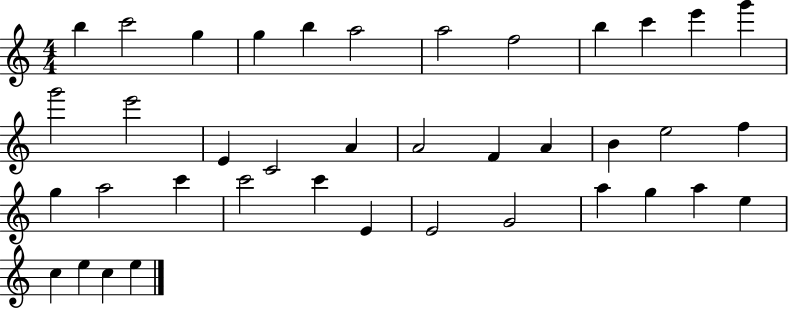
X:1
T:
M:4/4
L:1/8
K:C
b2 c'4 g2 | g2 b2 a4 | a4 f4 | b2 c'2 e'2 g'2 |
g'4 e'4 | E2 C4 A2 | A4 F2 A2 | B2 e4 f2 |
g2 a4 c'2 | c'4 c'2 E2 | E4 G4 | a2 g2 a2 e2 |
c2 e2 c2 e2 |]